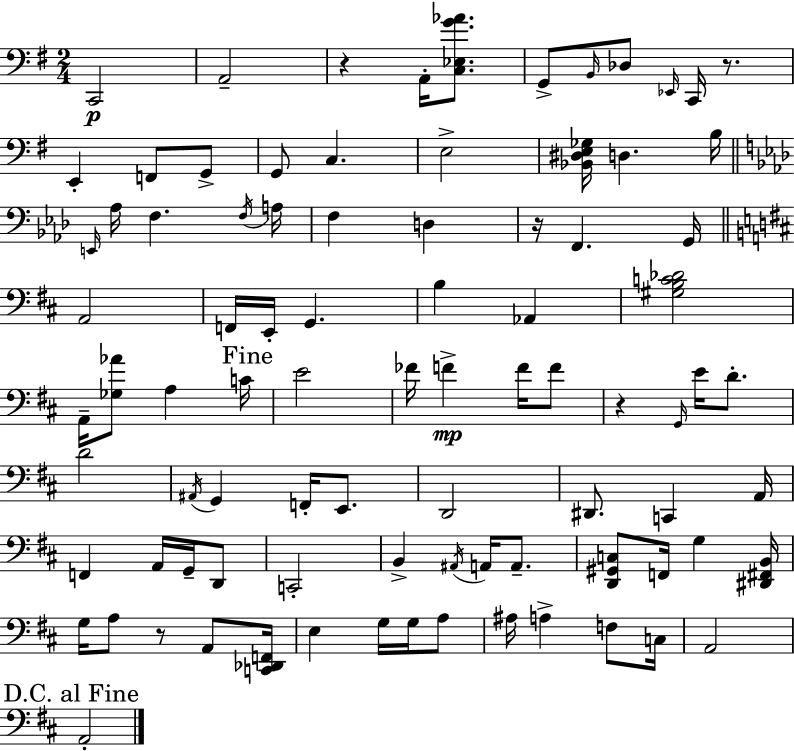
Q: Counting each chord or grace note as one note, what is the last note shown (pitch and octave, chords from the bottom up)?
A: A2